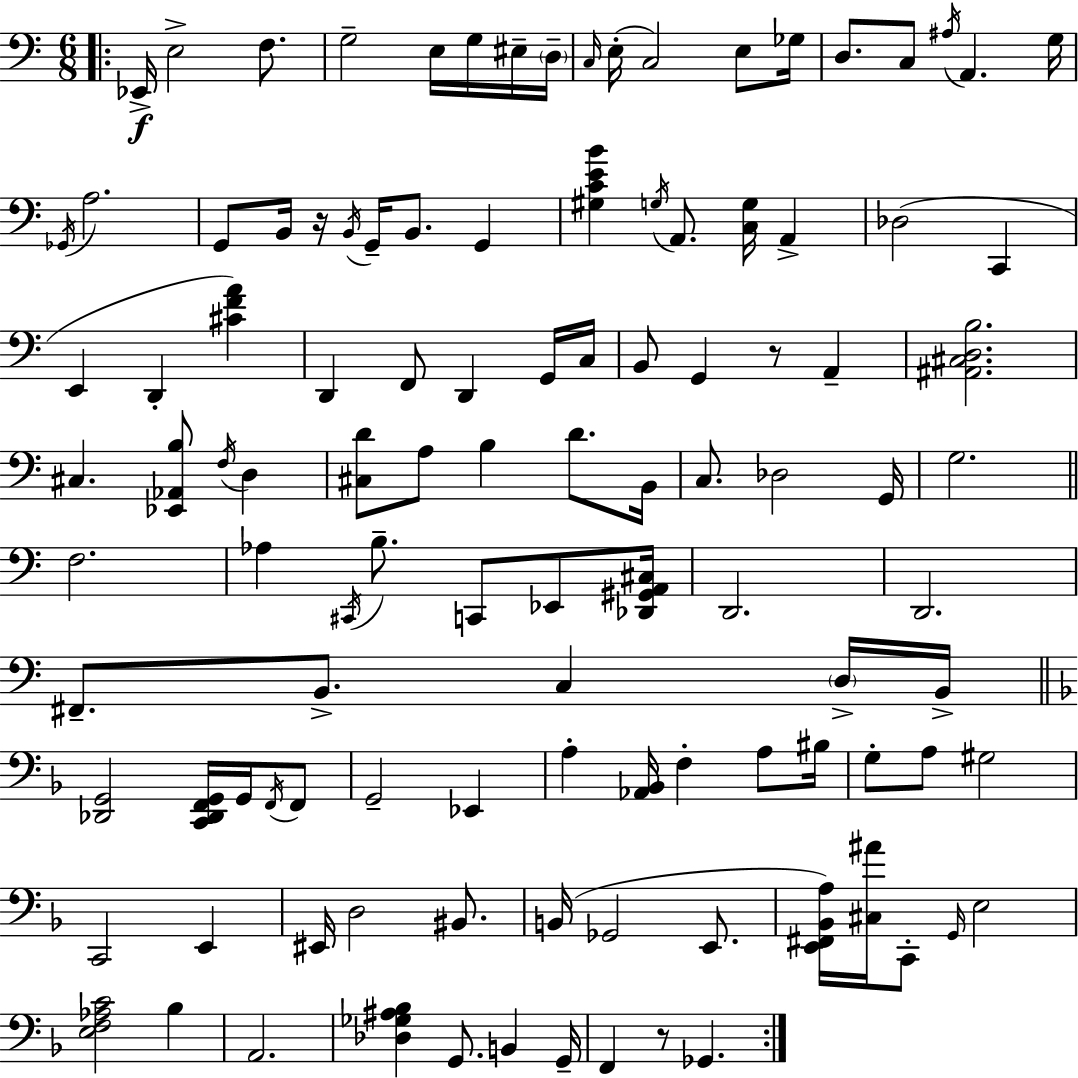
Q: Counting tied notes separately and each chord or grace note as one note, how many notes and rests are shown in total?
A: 112